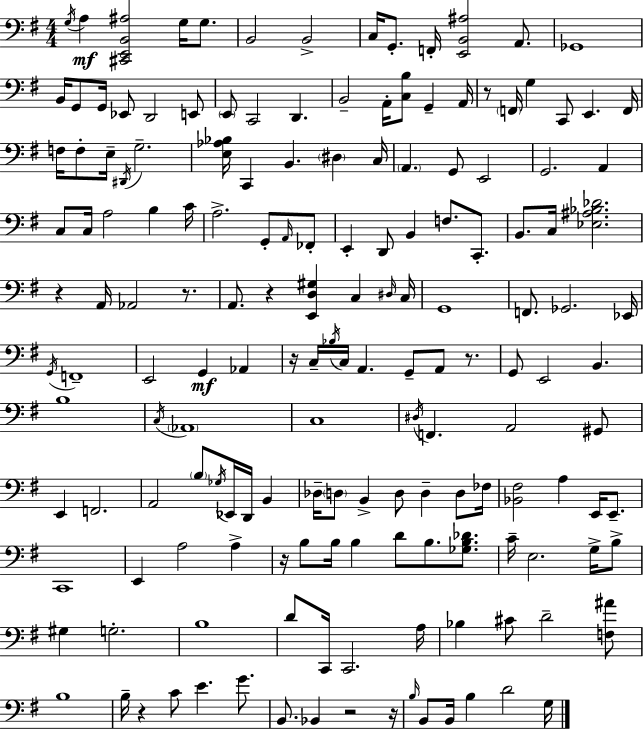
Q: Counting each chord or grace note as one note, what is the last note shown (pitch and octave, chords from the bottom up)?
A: G3